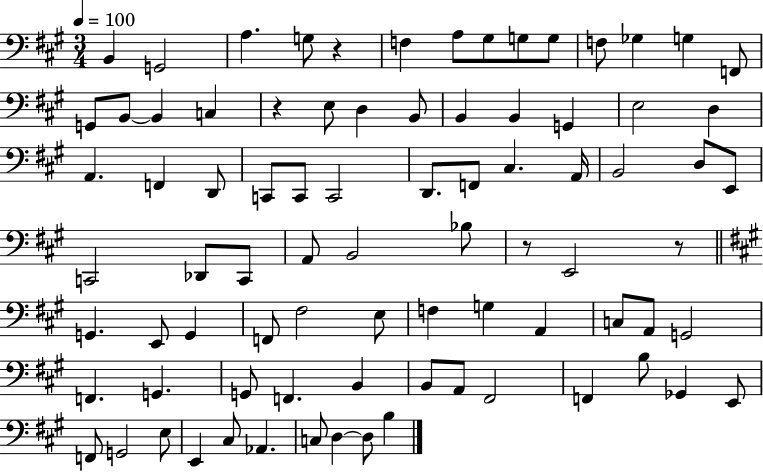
{
  \clef bass
  \numericTimeSignature
  \time 3/4
  \key a \major
  \tempo 4 = 100
  b,4 g,2 | a4. g8 r4 | f4 a8 gis8 g8 g8 | f8 ges4 g4 f,8 | \break g,8 b,8~ b,4 c4 | r4 e8 d4 b,8 | b,4 b,4 g,4 | e2 d4 | \break a,4. f,4 d,8 | c,8 c,8 c,2 | d,8. f,8 cis4. a,16 | b,2 d8 e,8 | \break c,2 des,8 c,8 | a,8 b,2 bes8 | r8 e,2 r8 | \bar "||" \break \key a \major g,4. e,8 g,4 | f,8 fis2 e8 | f4 g4 a,4 | c8 a,8 g,2 | \break f,4. g,4. | g,8 f,4. b,4 | b,8 a,8 fis,2 | f,4 b8 ges,4 e,8 | \break f,8 g,2 e8 | e,4 cis8 aes,4. | c8 d4~ d8 b4 | \bar "|."
}